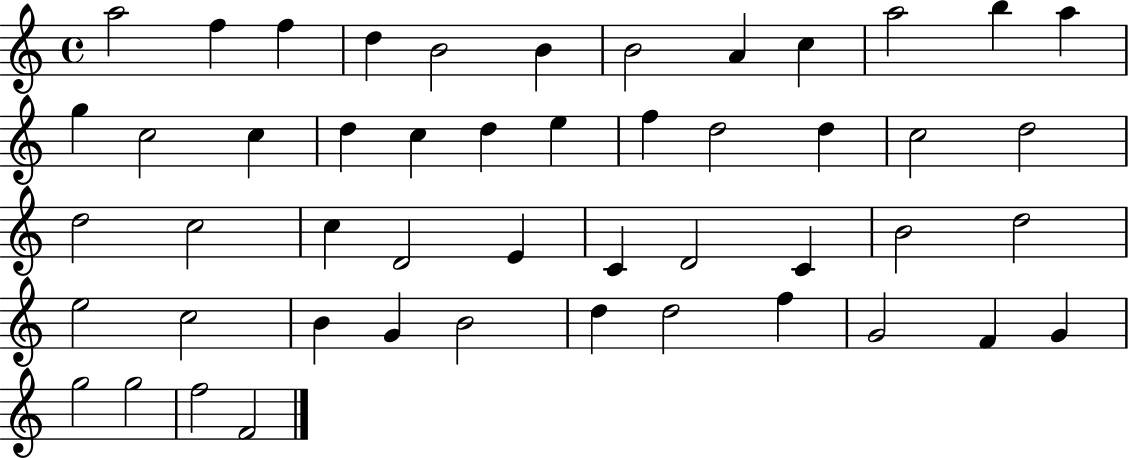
X:1
T:
M:C
L:1/8
K:C
a4 f2 f2 | d2 B4 B2 | B4 A2 c2 | a4 b2 a2 |
g2 c4 c2 | d2 c2 d2 e2 | f2 d4 d2 | c4 d4 |
d4 c4 | c2 D4 E2 | C2 D4 C2 | B4 d4 |
e4 c4 | B2 G2 B4 | d2 d4 f2 | G4 F2 G2 |
g4 g4 | f4 F4 |]